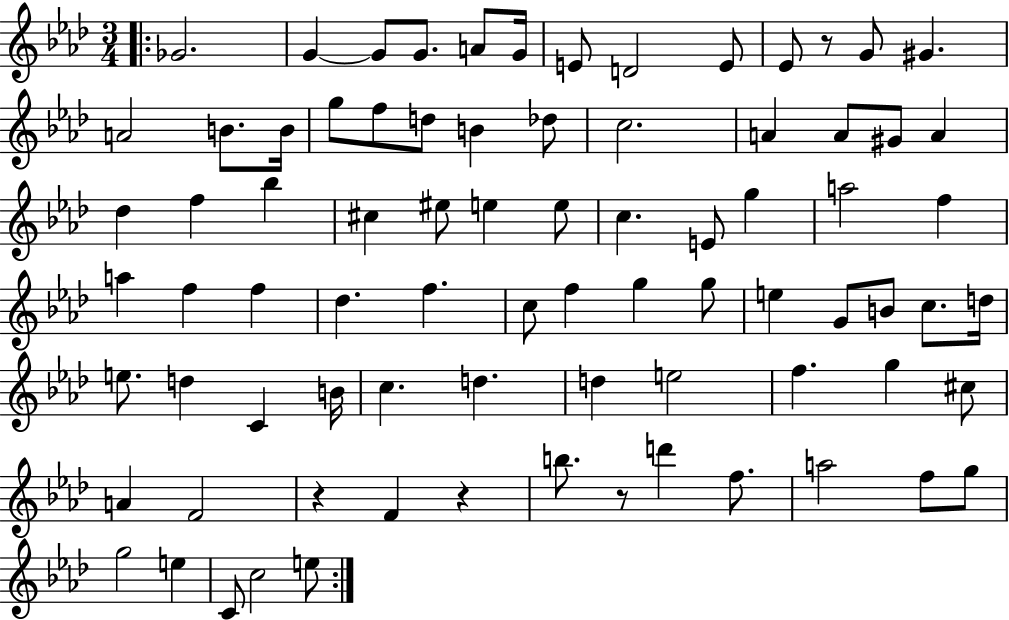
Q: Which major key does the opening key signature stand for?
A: Ab major